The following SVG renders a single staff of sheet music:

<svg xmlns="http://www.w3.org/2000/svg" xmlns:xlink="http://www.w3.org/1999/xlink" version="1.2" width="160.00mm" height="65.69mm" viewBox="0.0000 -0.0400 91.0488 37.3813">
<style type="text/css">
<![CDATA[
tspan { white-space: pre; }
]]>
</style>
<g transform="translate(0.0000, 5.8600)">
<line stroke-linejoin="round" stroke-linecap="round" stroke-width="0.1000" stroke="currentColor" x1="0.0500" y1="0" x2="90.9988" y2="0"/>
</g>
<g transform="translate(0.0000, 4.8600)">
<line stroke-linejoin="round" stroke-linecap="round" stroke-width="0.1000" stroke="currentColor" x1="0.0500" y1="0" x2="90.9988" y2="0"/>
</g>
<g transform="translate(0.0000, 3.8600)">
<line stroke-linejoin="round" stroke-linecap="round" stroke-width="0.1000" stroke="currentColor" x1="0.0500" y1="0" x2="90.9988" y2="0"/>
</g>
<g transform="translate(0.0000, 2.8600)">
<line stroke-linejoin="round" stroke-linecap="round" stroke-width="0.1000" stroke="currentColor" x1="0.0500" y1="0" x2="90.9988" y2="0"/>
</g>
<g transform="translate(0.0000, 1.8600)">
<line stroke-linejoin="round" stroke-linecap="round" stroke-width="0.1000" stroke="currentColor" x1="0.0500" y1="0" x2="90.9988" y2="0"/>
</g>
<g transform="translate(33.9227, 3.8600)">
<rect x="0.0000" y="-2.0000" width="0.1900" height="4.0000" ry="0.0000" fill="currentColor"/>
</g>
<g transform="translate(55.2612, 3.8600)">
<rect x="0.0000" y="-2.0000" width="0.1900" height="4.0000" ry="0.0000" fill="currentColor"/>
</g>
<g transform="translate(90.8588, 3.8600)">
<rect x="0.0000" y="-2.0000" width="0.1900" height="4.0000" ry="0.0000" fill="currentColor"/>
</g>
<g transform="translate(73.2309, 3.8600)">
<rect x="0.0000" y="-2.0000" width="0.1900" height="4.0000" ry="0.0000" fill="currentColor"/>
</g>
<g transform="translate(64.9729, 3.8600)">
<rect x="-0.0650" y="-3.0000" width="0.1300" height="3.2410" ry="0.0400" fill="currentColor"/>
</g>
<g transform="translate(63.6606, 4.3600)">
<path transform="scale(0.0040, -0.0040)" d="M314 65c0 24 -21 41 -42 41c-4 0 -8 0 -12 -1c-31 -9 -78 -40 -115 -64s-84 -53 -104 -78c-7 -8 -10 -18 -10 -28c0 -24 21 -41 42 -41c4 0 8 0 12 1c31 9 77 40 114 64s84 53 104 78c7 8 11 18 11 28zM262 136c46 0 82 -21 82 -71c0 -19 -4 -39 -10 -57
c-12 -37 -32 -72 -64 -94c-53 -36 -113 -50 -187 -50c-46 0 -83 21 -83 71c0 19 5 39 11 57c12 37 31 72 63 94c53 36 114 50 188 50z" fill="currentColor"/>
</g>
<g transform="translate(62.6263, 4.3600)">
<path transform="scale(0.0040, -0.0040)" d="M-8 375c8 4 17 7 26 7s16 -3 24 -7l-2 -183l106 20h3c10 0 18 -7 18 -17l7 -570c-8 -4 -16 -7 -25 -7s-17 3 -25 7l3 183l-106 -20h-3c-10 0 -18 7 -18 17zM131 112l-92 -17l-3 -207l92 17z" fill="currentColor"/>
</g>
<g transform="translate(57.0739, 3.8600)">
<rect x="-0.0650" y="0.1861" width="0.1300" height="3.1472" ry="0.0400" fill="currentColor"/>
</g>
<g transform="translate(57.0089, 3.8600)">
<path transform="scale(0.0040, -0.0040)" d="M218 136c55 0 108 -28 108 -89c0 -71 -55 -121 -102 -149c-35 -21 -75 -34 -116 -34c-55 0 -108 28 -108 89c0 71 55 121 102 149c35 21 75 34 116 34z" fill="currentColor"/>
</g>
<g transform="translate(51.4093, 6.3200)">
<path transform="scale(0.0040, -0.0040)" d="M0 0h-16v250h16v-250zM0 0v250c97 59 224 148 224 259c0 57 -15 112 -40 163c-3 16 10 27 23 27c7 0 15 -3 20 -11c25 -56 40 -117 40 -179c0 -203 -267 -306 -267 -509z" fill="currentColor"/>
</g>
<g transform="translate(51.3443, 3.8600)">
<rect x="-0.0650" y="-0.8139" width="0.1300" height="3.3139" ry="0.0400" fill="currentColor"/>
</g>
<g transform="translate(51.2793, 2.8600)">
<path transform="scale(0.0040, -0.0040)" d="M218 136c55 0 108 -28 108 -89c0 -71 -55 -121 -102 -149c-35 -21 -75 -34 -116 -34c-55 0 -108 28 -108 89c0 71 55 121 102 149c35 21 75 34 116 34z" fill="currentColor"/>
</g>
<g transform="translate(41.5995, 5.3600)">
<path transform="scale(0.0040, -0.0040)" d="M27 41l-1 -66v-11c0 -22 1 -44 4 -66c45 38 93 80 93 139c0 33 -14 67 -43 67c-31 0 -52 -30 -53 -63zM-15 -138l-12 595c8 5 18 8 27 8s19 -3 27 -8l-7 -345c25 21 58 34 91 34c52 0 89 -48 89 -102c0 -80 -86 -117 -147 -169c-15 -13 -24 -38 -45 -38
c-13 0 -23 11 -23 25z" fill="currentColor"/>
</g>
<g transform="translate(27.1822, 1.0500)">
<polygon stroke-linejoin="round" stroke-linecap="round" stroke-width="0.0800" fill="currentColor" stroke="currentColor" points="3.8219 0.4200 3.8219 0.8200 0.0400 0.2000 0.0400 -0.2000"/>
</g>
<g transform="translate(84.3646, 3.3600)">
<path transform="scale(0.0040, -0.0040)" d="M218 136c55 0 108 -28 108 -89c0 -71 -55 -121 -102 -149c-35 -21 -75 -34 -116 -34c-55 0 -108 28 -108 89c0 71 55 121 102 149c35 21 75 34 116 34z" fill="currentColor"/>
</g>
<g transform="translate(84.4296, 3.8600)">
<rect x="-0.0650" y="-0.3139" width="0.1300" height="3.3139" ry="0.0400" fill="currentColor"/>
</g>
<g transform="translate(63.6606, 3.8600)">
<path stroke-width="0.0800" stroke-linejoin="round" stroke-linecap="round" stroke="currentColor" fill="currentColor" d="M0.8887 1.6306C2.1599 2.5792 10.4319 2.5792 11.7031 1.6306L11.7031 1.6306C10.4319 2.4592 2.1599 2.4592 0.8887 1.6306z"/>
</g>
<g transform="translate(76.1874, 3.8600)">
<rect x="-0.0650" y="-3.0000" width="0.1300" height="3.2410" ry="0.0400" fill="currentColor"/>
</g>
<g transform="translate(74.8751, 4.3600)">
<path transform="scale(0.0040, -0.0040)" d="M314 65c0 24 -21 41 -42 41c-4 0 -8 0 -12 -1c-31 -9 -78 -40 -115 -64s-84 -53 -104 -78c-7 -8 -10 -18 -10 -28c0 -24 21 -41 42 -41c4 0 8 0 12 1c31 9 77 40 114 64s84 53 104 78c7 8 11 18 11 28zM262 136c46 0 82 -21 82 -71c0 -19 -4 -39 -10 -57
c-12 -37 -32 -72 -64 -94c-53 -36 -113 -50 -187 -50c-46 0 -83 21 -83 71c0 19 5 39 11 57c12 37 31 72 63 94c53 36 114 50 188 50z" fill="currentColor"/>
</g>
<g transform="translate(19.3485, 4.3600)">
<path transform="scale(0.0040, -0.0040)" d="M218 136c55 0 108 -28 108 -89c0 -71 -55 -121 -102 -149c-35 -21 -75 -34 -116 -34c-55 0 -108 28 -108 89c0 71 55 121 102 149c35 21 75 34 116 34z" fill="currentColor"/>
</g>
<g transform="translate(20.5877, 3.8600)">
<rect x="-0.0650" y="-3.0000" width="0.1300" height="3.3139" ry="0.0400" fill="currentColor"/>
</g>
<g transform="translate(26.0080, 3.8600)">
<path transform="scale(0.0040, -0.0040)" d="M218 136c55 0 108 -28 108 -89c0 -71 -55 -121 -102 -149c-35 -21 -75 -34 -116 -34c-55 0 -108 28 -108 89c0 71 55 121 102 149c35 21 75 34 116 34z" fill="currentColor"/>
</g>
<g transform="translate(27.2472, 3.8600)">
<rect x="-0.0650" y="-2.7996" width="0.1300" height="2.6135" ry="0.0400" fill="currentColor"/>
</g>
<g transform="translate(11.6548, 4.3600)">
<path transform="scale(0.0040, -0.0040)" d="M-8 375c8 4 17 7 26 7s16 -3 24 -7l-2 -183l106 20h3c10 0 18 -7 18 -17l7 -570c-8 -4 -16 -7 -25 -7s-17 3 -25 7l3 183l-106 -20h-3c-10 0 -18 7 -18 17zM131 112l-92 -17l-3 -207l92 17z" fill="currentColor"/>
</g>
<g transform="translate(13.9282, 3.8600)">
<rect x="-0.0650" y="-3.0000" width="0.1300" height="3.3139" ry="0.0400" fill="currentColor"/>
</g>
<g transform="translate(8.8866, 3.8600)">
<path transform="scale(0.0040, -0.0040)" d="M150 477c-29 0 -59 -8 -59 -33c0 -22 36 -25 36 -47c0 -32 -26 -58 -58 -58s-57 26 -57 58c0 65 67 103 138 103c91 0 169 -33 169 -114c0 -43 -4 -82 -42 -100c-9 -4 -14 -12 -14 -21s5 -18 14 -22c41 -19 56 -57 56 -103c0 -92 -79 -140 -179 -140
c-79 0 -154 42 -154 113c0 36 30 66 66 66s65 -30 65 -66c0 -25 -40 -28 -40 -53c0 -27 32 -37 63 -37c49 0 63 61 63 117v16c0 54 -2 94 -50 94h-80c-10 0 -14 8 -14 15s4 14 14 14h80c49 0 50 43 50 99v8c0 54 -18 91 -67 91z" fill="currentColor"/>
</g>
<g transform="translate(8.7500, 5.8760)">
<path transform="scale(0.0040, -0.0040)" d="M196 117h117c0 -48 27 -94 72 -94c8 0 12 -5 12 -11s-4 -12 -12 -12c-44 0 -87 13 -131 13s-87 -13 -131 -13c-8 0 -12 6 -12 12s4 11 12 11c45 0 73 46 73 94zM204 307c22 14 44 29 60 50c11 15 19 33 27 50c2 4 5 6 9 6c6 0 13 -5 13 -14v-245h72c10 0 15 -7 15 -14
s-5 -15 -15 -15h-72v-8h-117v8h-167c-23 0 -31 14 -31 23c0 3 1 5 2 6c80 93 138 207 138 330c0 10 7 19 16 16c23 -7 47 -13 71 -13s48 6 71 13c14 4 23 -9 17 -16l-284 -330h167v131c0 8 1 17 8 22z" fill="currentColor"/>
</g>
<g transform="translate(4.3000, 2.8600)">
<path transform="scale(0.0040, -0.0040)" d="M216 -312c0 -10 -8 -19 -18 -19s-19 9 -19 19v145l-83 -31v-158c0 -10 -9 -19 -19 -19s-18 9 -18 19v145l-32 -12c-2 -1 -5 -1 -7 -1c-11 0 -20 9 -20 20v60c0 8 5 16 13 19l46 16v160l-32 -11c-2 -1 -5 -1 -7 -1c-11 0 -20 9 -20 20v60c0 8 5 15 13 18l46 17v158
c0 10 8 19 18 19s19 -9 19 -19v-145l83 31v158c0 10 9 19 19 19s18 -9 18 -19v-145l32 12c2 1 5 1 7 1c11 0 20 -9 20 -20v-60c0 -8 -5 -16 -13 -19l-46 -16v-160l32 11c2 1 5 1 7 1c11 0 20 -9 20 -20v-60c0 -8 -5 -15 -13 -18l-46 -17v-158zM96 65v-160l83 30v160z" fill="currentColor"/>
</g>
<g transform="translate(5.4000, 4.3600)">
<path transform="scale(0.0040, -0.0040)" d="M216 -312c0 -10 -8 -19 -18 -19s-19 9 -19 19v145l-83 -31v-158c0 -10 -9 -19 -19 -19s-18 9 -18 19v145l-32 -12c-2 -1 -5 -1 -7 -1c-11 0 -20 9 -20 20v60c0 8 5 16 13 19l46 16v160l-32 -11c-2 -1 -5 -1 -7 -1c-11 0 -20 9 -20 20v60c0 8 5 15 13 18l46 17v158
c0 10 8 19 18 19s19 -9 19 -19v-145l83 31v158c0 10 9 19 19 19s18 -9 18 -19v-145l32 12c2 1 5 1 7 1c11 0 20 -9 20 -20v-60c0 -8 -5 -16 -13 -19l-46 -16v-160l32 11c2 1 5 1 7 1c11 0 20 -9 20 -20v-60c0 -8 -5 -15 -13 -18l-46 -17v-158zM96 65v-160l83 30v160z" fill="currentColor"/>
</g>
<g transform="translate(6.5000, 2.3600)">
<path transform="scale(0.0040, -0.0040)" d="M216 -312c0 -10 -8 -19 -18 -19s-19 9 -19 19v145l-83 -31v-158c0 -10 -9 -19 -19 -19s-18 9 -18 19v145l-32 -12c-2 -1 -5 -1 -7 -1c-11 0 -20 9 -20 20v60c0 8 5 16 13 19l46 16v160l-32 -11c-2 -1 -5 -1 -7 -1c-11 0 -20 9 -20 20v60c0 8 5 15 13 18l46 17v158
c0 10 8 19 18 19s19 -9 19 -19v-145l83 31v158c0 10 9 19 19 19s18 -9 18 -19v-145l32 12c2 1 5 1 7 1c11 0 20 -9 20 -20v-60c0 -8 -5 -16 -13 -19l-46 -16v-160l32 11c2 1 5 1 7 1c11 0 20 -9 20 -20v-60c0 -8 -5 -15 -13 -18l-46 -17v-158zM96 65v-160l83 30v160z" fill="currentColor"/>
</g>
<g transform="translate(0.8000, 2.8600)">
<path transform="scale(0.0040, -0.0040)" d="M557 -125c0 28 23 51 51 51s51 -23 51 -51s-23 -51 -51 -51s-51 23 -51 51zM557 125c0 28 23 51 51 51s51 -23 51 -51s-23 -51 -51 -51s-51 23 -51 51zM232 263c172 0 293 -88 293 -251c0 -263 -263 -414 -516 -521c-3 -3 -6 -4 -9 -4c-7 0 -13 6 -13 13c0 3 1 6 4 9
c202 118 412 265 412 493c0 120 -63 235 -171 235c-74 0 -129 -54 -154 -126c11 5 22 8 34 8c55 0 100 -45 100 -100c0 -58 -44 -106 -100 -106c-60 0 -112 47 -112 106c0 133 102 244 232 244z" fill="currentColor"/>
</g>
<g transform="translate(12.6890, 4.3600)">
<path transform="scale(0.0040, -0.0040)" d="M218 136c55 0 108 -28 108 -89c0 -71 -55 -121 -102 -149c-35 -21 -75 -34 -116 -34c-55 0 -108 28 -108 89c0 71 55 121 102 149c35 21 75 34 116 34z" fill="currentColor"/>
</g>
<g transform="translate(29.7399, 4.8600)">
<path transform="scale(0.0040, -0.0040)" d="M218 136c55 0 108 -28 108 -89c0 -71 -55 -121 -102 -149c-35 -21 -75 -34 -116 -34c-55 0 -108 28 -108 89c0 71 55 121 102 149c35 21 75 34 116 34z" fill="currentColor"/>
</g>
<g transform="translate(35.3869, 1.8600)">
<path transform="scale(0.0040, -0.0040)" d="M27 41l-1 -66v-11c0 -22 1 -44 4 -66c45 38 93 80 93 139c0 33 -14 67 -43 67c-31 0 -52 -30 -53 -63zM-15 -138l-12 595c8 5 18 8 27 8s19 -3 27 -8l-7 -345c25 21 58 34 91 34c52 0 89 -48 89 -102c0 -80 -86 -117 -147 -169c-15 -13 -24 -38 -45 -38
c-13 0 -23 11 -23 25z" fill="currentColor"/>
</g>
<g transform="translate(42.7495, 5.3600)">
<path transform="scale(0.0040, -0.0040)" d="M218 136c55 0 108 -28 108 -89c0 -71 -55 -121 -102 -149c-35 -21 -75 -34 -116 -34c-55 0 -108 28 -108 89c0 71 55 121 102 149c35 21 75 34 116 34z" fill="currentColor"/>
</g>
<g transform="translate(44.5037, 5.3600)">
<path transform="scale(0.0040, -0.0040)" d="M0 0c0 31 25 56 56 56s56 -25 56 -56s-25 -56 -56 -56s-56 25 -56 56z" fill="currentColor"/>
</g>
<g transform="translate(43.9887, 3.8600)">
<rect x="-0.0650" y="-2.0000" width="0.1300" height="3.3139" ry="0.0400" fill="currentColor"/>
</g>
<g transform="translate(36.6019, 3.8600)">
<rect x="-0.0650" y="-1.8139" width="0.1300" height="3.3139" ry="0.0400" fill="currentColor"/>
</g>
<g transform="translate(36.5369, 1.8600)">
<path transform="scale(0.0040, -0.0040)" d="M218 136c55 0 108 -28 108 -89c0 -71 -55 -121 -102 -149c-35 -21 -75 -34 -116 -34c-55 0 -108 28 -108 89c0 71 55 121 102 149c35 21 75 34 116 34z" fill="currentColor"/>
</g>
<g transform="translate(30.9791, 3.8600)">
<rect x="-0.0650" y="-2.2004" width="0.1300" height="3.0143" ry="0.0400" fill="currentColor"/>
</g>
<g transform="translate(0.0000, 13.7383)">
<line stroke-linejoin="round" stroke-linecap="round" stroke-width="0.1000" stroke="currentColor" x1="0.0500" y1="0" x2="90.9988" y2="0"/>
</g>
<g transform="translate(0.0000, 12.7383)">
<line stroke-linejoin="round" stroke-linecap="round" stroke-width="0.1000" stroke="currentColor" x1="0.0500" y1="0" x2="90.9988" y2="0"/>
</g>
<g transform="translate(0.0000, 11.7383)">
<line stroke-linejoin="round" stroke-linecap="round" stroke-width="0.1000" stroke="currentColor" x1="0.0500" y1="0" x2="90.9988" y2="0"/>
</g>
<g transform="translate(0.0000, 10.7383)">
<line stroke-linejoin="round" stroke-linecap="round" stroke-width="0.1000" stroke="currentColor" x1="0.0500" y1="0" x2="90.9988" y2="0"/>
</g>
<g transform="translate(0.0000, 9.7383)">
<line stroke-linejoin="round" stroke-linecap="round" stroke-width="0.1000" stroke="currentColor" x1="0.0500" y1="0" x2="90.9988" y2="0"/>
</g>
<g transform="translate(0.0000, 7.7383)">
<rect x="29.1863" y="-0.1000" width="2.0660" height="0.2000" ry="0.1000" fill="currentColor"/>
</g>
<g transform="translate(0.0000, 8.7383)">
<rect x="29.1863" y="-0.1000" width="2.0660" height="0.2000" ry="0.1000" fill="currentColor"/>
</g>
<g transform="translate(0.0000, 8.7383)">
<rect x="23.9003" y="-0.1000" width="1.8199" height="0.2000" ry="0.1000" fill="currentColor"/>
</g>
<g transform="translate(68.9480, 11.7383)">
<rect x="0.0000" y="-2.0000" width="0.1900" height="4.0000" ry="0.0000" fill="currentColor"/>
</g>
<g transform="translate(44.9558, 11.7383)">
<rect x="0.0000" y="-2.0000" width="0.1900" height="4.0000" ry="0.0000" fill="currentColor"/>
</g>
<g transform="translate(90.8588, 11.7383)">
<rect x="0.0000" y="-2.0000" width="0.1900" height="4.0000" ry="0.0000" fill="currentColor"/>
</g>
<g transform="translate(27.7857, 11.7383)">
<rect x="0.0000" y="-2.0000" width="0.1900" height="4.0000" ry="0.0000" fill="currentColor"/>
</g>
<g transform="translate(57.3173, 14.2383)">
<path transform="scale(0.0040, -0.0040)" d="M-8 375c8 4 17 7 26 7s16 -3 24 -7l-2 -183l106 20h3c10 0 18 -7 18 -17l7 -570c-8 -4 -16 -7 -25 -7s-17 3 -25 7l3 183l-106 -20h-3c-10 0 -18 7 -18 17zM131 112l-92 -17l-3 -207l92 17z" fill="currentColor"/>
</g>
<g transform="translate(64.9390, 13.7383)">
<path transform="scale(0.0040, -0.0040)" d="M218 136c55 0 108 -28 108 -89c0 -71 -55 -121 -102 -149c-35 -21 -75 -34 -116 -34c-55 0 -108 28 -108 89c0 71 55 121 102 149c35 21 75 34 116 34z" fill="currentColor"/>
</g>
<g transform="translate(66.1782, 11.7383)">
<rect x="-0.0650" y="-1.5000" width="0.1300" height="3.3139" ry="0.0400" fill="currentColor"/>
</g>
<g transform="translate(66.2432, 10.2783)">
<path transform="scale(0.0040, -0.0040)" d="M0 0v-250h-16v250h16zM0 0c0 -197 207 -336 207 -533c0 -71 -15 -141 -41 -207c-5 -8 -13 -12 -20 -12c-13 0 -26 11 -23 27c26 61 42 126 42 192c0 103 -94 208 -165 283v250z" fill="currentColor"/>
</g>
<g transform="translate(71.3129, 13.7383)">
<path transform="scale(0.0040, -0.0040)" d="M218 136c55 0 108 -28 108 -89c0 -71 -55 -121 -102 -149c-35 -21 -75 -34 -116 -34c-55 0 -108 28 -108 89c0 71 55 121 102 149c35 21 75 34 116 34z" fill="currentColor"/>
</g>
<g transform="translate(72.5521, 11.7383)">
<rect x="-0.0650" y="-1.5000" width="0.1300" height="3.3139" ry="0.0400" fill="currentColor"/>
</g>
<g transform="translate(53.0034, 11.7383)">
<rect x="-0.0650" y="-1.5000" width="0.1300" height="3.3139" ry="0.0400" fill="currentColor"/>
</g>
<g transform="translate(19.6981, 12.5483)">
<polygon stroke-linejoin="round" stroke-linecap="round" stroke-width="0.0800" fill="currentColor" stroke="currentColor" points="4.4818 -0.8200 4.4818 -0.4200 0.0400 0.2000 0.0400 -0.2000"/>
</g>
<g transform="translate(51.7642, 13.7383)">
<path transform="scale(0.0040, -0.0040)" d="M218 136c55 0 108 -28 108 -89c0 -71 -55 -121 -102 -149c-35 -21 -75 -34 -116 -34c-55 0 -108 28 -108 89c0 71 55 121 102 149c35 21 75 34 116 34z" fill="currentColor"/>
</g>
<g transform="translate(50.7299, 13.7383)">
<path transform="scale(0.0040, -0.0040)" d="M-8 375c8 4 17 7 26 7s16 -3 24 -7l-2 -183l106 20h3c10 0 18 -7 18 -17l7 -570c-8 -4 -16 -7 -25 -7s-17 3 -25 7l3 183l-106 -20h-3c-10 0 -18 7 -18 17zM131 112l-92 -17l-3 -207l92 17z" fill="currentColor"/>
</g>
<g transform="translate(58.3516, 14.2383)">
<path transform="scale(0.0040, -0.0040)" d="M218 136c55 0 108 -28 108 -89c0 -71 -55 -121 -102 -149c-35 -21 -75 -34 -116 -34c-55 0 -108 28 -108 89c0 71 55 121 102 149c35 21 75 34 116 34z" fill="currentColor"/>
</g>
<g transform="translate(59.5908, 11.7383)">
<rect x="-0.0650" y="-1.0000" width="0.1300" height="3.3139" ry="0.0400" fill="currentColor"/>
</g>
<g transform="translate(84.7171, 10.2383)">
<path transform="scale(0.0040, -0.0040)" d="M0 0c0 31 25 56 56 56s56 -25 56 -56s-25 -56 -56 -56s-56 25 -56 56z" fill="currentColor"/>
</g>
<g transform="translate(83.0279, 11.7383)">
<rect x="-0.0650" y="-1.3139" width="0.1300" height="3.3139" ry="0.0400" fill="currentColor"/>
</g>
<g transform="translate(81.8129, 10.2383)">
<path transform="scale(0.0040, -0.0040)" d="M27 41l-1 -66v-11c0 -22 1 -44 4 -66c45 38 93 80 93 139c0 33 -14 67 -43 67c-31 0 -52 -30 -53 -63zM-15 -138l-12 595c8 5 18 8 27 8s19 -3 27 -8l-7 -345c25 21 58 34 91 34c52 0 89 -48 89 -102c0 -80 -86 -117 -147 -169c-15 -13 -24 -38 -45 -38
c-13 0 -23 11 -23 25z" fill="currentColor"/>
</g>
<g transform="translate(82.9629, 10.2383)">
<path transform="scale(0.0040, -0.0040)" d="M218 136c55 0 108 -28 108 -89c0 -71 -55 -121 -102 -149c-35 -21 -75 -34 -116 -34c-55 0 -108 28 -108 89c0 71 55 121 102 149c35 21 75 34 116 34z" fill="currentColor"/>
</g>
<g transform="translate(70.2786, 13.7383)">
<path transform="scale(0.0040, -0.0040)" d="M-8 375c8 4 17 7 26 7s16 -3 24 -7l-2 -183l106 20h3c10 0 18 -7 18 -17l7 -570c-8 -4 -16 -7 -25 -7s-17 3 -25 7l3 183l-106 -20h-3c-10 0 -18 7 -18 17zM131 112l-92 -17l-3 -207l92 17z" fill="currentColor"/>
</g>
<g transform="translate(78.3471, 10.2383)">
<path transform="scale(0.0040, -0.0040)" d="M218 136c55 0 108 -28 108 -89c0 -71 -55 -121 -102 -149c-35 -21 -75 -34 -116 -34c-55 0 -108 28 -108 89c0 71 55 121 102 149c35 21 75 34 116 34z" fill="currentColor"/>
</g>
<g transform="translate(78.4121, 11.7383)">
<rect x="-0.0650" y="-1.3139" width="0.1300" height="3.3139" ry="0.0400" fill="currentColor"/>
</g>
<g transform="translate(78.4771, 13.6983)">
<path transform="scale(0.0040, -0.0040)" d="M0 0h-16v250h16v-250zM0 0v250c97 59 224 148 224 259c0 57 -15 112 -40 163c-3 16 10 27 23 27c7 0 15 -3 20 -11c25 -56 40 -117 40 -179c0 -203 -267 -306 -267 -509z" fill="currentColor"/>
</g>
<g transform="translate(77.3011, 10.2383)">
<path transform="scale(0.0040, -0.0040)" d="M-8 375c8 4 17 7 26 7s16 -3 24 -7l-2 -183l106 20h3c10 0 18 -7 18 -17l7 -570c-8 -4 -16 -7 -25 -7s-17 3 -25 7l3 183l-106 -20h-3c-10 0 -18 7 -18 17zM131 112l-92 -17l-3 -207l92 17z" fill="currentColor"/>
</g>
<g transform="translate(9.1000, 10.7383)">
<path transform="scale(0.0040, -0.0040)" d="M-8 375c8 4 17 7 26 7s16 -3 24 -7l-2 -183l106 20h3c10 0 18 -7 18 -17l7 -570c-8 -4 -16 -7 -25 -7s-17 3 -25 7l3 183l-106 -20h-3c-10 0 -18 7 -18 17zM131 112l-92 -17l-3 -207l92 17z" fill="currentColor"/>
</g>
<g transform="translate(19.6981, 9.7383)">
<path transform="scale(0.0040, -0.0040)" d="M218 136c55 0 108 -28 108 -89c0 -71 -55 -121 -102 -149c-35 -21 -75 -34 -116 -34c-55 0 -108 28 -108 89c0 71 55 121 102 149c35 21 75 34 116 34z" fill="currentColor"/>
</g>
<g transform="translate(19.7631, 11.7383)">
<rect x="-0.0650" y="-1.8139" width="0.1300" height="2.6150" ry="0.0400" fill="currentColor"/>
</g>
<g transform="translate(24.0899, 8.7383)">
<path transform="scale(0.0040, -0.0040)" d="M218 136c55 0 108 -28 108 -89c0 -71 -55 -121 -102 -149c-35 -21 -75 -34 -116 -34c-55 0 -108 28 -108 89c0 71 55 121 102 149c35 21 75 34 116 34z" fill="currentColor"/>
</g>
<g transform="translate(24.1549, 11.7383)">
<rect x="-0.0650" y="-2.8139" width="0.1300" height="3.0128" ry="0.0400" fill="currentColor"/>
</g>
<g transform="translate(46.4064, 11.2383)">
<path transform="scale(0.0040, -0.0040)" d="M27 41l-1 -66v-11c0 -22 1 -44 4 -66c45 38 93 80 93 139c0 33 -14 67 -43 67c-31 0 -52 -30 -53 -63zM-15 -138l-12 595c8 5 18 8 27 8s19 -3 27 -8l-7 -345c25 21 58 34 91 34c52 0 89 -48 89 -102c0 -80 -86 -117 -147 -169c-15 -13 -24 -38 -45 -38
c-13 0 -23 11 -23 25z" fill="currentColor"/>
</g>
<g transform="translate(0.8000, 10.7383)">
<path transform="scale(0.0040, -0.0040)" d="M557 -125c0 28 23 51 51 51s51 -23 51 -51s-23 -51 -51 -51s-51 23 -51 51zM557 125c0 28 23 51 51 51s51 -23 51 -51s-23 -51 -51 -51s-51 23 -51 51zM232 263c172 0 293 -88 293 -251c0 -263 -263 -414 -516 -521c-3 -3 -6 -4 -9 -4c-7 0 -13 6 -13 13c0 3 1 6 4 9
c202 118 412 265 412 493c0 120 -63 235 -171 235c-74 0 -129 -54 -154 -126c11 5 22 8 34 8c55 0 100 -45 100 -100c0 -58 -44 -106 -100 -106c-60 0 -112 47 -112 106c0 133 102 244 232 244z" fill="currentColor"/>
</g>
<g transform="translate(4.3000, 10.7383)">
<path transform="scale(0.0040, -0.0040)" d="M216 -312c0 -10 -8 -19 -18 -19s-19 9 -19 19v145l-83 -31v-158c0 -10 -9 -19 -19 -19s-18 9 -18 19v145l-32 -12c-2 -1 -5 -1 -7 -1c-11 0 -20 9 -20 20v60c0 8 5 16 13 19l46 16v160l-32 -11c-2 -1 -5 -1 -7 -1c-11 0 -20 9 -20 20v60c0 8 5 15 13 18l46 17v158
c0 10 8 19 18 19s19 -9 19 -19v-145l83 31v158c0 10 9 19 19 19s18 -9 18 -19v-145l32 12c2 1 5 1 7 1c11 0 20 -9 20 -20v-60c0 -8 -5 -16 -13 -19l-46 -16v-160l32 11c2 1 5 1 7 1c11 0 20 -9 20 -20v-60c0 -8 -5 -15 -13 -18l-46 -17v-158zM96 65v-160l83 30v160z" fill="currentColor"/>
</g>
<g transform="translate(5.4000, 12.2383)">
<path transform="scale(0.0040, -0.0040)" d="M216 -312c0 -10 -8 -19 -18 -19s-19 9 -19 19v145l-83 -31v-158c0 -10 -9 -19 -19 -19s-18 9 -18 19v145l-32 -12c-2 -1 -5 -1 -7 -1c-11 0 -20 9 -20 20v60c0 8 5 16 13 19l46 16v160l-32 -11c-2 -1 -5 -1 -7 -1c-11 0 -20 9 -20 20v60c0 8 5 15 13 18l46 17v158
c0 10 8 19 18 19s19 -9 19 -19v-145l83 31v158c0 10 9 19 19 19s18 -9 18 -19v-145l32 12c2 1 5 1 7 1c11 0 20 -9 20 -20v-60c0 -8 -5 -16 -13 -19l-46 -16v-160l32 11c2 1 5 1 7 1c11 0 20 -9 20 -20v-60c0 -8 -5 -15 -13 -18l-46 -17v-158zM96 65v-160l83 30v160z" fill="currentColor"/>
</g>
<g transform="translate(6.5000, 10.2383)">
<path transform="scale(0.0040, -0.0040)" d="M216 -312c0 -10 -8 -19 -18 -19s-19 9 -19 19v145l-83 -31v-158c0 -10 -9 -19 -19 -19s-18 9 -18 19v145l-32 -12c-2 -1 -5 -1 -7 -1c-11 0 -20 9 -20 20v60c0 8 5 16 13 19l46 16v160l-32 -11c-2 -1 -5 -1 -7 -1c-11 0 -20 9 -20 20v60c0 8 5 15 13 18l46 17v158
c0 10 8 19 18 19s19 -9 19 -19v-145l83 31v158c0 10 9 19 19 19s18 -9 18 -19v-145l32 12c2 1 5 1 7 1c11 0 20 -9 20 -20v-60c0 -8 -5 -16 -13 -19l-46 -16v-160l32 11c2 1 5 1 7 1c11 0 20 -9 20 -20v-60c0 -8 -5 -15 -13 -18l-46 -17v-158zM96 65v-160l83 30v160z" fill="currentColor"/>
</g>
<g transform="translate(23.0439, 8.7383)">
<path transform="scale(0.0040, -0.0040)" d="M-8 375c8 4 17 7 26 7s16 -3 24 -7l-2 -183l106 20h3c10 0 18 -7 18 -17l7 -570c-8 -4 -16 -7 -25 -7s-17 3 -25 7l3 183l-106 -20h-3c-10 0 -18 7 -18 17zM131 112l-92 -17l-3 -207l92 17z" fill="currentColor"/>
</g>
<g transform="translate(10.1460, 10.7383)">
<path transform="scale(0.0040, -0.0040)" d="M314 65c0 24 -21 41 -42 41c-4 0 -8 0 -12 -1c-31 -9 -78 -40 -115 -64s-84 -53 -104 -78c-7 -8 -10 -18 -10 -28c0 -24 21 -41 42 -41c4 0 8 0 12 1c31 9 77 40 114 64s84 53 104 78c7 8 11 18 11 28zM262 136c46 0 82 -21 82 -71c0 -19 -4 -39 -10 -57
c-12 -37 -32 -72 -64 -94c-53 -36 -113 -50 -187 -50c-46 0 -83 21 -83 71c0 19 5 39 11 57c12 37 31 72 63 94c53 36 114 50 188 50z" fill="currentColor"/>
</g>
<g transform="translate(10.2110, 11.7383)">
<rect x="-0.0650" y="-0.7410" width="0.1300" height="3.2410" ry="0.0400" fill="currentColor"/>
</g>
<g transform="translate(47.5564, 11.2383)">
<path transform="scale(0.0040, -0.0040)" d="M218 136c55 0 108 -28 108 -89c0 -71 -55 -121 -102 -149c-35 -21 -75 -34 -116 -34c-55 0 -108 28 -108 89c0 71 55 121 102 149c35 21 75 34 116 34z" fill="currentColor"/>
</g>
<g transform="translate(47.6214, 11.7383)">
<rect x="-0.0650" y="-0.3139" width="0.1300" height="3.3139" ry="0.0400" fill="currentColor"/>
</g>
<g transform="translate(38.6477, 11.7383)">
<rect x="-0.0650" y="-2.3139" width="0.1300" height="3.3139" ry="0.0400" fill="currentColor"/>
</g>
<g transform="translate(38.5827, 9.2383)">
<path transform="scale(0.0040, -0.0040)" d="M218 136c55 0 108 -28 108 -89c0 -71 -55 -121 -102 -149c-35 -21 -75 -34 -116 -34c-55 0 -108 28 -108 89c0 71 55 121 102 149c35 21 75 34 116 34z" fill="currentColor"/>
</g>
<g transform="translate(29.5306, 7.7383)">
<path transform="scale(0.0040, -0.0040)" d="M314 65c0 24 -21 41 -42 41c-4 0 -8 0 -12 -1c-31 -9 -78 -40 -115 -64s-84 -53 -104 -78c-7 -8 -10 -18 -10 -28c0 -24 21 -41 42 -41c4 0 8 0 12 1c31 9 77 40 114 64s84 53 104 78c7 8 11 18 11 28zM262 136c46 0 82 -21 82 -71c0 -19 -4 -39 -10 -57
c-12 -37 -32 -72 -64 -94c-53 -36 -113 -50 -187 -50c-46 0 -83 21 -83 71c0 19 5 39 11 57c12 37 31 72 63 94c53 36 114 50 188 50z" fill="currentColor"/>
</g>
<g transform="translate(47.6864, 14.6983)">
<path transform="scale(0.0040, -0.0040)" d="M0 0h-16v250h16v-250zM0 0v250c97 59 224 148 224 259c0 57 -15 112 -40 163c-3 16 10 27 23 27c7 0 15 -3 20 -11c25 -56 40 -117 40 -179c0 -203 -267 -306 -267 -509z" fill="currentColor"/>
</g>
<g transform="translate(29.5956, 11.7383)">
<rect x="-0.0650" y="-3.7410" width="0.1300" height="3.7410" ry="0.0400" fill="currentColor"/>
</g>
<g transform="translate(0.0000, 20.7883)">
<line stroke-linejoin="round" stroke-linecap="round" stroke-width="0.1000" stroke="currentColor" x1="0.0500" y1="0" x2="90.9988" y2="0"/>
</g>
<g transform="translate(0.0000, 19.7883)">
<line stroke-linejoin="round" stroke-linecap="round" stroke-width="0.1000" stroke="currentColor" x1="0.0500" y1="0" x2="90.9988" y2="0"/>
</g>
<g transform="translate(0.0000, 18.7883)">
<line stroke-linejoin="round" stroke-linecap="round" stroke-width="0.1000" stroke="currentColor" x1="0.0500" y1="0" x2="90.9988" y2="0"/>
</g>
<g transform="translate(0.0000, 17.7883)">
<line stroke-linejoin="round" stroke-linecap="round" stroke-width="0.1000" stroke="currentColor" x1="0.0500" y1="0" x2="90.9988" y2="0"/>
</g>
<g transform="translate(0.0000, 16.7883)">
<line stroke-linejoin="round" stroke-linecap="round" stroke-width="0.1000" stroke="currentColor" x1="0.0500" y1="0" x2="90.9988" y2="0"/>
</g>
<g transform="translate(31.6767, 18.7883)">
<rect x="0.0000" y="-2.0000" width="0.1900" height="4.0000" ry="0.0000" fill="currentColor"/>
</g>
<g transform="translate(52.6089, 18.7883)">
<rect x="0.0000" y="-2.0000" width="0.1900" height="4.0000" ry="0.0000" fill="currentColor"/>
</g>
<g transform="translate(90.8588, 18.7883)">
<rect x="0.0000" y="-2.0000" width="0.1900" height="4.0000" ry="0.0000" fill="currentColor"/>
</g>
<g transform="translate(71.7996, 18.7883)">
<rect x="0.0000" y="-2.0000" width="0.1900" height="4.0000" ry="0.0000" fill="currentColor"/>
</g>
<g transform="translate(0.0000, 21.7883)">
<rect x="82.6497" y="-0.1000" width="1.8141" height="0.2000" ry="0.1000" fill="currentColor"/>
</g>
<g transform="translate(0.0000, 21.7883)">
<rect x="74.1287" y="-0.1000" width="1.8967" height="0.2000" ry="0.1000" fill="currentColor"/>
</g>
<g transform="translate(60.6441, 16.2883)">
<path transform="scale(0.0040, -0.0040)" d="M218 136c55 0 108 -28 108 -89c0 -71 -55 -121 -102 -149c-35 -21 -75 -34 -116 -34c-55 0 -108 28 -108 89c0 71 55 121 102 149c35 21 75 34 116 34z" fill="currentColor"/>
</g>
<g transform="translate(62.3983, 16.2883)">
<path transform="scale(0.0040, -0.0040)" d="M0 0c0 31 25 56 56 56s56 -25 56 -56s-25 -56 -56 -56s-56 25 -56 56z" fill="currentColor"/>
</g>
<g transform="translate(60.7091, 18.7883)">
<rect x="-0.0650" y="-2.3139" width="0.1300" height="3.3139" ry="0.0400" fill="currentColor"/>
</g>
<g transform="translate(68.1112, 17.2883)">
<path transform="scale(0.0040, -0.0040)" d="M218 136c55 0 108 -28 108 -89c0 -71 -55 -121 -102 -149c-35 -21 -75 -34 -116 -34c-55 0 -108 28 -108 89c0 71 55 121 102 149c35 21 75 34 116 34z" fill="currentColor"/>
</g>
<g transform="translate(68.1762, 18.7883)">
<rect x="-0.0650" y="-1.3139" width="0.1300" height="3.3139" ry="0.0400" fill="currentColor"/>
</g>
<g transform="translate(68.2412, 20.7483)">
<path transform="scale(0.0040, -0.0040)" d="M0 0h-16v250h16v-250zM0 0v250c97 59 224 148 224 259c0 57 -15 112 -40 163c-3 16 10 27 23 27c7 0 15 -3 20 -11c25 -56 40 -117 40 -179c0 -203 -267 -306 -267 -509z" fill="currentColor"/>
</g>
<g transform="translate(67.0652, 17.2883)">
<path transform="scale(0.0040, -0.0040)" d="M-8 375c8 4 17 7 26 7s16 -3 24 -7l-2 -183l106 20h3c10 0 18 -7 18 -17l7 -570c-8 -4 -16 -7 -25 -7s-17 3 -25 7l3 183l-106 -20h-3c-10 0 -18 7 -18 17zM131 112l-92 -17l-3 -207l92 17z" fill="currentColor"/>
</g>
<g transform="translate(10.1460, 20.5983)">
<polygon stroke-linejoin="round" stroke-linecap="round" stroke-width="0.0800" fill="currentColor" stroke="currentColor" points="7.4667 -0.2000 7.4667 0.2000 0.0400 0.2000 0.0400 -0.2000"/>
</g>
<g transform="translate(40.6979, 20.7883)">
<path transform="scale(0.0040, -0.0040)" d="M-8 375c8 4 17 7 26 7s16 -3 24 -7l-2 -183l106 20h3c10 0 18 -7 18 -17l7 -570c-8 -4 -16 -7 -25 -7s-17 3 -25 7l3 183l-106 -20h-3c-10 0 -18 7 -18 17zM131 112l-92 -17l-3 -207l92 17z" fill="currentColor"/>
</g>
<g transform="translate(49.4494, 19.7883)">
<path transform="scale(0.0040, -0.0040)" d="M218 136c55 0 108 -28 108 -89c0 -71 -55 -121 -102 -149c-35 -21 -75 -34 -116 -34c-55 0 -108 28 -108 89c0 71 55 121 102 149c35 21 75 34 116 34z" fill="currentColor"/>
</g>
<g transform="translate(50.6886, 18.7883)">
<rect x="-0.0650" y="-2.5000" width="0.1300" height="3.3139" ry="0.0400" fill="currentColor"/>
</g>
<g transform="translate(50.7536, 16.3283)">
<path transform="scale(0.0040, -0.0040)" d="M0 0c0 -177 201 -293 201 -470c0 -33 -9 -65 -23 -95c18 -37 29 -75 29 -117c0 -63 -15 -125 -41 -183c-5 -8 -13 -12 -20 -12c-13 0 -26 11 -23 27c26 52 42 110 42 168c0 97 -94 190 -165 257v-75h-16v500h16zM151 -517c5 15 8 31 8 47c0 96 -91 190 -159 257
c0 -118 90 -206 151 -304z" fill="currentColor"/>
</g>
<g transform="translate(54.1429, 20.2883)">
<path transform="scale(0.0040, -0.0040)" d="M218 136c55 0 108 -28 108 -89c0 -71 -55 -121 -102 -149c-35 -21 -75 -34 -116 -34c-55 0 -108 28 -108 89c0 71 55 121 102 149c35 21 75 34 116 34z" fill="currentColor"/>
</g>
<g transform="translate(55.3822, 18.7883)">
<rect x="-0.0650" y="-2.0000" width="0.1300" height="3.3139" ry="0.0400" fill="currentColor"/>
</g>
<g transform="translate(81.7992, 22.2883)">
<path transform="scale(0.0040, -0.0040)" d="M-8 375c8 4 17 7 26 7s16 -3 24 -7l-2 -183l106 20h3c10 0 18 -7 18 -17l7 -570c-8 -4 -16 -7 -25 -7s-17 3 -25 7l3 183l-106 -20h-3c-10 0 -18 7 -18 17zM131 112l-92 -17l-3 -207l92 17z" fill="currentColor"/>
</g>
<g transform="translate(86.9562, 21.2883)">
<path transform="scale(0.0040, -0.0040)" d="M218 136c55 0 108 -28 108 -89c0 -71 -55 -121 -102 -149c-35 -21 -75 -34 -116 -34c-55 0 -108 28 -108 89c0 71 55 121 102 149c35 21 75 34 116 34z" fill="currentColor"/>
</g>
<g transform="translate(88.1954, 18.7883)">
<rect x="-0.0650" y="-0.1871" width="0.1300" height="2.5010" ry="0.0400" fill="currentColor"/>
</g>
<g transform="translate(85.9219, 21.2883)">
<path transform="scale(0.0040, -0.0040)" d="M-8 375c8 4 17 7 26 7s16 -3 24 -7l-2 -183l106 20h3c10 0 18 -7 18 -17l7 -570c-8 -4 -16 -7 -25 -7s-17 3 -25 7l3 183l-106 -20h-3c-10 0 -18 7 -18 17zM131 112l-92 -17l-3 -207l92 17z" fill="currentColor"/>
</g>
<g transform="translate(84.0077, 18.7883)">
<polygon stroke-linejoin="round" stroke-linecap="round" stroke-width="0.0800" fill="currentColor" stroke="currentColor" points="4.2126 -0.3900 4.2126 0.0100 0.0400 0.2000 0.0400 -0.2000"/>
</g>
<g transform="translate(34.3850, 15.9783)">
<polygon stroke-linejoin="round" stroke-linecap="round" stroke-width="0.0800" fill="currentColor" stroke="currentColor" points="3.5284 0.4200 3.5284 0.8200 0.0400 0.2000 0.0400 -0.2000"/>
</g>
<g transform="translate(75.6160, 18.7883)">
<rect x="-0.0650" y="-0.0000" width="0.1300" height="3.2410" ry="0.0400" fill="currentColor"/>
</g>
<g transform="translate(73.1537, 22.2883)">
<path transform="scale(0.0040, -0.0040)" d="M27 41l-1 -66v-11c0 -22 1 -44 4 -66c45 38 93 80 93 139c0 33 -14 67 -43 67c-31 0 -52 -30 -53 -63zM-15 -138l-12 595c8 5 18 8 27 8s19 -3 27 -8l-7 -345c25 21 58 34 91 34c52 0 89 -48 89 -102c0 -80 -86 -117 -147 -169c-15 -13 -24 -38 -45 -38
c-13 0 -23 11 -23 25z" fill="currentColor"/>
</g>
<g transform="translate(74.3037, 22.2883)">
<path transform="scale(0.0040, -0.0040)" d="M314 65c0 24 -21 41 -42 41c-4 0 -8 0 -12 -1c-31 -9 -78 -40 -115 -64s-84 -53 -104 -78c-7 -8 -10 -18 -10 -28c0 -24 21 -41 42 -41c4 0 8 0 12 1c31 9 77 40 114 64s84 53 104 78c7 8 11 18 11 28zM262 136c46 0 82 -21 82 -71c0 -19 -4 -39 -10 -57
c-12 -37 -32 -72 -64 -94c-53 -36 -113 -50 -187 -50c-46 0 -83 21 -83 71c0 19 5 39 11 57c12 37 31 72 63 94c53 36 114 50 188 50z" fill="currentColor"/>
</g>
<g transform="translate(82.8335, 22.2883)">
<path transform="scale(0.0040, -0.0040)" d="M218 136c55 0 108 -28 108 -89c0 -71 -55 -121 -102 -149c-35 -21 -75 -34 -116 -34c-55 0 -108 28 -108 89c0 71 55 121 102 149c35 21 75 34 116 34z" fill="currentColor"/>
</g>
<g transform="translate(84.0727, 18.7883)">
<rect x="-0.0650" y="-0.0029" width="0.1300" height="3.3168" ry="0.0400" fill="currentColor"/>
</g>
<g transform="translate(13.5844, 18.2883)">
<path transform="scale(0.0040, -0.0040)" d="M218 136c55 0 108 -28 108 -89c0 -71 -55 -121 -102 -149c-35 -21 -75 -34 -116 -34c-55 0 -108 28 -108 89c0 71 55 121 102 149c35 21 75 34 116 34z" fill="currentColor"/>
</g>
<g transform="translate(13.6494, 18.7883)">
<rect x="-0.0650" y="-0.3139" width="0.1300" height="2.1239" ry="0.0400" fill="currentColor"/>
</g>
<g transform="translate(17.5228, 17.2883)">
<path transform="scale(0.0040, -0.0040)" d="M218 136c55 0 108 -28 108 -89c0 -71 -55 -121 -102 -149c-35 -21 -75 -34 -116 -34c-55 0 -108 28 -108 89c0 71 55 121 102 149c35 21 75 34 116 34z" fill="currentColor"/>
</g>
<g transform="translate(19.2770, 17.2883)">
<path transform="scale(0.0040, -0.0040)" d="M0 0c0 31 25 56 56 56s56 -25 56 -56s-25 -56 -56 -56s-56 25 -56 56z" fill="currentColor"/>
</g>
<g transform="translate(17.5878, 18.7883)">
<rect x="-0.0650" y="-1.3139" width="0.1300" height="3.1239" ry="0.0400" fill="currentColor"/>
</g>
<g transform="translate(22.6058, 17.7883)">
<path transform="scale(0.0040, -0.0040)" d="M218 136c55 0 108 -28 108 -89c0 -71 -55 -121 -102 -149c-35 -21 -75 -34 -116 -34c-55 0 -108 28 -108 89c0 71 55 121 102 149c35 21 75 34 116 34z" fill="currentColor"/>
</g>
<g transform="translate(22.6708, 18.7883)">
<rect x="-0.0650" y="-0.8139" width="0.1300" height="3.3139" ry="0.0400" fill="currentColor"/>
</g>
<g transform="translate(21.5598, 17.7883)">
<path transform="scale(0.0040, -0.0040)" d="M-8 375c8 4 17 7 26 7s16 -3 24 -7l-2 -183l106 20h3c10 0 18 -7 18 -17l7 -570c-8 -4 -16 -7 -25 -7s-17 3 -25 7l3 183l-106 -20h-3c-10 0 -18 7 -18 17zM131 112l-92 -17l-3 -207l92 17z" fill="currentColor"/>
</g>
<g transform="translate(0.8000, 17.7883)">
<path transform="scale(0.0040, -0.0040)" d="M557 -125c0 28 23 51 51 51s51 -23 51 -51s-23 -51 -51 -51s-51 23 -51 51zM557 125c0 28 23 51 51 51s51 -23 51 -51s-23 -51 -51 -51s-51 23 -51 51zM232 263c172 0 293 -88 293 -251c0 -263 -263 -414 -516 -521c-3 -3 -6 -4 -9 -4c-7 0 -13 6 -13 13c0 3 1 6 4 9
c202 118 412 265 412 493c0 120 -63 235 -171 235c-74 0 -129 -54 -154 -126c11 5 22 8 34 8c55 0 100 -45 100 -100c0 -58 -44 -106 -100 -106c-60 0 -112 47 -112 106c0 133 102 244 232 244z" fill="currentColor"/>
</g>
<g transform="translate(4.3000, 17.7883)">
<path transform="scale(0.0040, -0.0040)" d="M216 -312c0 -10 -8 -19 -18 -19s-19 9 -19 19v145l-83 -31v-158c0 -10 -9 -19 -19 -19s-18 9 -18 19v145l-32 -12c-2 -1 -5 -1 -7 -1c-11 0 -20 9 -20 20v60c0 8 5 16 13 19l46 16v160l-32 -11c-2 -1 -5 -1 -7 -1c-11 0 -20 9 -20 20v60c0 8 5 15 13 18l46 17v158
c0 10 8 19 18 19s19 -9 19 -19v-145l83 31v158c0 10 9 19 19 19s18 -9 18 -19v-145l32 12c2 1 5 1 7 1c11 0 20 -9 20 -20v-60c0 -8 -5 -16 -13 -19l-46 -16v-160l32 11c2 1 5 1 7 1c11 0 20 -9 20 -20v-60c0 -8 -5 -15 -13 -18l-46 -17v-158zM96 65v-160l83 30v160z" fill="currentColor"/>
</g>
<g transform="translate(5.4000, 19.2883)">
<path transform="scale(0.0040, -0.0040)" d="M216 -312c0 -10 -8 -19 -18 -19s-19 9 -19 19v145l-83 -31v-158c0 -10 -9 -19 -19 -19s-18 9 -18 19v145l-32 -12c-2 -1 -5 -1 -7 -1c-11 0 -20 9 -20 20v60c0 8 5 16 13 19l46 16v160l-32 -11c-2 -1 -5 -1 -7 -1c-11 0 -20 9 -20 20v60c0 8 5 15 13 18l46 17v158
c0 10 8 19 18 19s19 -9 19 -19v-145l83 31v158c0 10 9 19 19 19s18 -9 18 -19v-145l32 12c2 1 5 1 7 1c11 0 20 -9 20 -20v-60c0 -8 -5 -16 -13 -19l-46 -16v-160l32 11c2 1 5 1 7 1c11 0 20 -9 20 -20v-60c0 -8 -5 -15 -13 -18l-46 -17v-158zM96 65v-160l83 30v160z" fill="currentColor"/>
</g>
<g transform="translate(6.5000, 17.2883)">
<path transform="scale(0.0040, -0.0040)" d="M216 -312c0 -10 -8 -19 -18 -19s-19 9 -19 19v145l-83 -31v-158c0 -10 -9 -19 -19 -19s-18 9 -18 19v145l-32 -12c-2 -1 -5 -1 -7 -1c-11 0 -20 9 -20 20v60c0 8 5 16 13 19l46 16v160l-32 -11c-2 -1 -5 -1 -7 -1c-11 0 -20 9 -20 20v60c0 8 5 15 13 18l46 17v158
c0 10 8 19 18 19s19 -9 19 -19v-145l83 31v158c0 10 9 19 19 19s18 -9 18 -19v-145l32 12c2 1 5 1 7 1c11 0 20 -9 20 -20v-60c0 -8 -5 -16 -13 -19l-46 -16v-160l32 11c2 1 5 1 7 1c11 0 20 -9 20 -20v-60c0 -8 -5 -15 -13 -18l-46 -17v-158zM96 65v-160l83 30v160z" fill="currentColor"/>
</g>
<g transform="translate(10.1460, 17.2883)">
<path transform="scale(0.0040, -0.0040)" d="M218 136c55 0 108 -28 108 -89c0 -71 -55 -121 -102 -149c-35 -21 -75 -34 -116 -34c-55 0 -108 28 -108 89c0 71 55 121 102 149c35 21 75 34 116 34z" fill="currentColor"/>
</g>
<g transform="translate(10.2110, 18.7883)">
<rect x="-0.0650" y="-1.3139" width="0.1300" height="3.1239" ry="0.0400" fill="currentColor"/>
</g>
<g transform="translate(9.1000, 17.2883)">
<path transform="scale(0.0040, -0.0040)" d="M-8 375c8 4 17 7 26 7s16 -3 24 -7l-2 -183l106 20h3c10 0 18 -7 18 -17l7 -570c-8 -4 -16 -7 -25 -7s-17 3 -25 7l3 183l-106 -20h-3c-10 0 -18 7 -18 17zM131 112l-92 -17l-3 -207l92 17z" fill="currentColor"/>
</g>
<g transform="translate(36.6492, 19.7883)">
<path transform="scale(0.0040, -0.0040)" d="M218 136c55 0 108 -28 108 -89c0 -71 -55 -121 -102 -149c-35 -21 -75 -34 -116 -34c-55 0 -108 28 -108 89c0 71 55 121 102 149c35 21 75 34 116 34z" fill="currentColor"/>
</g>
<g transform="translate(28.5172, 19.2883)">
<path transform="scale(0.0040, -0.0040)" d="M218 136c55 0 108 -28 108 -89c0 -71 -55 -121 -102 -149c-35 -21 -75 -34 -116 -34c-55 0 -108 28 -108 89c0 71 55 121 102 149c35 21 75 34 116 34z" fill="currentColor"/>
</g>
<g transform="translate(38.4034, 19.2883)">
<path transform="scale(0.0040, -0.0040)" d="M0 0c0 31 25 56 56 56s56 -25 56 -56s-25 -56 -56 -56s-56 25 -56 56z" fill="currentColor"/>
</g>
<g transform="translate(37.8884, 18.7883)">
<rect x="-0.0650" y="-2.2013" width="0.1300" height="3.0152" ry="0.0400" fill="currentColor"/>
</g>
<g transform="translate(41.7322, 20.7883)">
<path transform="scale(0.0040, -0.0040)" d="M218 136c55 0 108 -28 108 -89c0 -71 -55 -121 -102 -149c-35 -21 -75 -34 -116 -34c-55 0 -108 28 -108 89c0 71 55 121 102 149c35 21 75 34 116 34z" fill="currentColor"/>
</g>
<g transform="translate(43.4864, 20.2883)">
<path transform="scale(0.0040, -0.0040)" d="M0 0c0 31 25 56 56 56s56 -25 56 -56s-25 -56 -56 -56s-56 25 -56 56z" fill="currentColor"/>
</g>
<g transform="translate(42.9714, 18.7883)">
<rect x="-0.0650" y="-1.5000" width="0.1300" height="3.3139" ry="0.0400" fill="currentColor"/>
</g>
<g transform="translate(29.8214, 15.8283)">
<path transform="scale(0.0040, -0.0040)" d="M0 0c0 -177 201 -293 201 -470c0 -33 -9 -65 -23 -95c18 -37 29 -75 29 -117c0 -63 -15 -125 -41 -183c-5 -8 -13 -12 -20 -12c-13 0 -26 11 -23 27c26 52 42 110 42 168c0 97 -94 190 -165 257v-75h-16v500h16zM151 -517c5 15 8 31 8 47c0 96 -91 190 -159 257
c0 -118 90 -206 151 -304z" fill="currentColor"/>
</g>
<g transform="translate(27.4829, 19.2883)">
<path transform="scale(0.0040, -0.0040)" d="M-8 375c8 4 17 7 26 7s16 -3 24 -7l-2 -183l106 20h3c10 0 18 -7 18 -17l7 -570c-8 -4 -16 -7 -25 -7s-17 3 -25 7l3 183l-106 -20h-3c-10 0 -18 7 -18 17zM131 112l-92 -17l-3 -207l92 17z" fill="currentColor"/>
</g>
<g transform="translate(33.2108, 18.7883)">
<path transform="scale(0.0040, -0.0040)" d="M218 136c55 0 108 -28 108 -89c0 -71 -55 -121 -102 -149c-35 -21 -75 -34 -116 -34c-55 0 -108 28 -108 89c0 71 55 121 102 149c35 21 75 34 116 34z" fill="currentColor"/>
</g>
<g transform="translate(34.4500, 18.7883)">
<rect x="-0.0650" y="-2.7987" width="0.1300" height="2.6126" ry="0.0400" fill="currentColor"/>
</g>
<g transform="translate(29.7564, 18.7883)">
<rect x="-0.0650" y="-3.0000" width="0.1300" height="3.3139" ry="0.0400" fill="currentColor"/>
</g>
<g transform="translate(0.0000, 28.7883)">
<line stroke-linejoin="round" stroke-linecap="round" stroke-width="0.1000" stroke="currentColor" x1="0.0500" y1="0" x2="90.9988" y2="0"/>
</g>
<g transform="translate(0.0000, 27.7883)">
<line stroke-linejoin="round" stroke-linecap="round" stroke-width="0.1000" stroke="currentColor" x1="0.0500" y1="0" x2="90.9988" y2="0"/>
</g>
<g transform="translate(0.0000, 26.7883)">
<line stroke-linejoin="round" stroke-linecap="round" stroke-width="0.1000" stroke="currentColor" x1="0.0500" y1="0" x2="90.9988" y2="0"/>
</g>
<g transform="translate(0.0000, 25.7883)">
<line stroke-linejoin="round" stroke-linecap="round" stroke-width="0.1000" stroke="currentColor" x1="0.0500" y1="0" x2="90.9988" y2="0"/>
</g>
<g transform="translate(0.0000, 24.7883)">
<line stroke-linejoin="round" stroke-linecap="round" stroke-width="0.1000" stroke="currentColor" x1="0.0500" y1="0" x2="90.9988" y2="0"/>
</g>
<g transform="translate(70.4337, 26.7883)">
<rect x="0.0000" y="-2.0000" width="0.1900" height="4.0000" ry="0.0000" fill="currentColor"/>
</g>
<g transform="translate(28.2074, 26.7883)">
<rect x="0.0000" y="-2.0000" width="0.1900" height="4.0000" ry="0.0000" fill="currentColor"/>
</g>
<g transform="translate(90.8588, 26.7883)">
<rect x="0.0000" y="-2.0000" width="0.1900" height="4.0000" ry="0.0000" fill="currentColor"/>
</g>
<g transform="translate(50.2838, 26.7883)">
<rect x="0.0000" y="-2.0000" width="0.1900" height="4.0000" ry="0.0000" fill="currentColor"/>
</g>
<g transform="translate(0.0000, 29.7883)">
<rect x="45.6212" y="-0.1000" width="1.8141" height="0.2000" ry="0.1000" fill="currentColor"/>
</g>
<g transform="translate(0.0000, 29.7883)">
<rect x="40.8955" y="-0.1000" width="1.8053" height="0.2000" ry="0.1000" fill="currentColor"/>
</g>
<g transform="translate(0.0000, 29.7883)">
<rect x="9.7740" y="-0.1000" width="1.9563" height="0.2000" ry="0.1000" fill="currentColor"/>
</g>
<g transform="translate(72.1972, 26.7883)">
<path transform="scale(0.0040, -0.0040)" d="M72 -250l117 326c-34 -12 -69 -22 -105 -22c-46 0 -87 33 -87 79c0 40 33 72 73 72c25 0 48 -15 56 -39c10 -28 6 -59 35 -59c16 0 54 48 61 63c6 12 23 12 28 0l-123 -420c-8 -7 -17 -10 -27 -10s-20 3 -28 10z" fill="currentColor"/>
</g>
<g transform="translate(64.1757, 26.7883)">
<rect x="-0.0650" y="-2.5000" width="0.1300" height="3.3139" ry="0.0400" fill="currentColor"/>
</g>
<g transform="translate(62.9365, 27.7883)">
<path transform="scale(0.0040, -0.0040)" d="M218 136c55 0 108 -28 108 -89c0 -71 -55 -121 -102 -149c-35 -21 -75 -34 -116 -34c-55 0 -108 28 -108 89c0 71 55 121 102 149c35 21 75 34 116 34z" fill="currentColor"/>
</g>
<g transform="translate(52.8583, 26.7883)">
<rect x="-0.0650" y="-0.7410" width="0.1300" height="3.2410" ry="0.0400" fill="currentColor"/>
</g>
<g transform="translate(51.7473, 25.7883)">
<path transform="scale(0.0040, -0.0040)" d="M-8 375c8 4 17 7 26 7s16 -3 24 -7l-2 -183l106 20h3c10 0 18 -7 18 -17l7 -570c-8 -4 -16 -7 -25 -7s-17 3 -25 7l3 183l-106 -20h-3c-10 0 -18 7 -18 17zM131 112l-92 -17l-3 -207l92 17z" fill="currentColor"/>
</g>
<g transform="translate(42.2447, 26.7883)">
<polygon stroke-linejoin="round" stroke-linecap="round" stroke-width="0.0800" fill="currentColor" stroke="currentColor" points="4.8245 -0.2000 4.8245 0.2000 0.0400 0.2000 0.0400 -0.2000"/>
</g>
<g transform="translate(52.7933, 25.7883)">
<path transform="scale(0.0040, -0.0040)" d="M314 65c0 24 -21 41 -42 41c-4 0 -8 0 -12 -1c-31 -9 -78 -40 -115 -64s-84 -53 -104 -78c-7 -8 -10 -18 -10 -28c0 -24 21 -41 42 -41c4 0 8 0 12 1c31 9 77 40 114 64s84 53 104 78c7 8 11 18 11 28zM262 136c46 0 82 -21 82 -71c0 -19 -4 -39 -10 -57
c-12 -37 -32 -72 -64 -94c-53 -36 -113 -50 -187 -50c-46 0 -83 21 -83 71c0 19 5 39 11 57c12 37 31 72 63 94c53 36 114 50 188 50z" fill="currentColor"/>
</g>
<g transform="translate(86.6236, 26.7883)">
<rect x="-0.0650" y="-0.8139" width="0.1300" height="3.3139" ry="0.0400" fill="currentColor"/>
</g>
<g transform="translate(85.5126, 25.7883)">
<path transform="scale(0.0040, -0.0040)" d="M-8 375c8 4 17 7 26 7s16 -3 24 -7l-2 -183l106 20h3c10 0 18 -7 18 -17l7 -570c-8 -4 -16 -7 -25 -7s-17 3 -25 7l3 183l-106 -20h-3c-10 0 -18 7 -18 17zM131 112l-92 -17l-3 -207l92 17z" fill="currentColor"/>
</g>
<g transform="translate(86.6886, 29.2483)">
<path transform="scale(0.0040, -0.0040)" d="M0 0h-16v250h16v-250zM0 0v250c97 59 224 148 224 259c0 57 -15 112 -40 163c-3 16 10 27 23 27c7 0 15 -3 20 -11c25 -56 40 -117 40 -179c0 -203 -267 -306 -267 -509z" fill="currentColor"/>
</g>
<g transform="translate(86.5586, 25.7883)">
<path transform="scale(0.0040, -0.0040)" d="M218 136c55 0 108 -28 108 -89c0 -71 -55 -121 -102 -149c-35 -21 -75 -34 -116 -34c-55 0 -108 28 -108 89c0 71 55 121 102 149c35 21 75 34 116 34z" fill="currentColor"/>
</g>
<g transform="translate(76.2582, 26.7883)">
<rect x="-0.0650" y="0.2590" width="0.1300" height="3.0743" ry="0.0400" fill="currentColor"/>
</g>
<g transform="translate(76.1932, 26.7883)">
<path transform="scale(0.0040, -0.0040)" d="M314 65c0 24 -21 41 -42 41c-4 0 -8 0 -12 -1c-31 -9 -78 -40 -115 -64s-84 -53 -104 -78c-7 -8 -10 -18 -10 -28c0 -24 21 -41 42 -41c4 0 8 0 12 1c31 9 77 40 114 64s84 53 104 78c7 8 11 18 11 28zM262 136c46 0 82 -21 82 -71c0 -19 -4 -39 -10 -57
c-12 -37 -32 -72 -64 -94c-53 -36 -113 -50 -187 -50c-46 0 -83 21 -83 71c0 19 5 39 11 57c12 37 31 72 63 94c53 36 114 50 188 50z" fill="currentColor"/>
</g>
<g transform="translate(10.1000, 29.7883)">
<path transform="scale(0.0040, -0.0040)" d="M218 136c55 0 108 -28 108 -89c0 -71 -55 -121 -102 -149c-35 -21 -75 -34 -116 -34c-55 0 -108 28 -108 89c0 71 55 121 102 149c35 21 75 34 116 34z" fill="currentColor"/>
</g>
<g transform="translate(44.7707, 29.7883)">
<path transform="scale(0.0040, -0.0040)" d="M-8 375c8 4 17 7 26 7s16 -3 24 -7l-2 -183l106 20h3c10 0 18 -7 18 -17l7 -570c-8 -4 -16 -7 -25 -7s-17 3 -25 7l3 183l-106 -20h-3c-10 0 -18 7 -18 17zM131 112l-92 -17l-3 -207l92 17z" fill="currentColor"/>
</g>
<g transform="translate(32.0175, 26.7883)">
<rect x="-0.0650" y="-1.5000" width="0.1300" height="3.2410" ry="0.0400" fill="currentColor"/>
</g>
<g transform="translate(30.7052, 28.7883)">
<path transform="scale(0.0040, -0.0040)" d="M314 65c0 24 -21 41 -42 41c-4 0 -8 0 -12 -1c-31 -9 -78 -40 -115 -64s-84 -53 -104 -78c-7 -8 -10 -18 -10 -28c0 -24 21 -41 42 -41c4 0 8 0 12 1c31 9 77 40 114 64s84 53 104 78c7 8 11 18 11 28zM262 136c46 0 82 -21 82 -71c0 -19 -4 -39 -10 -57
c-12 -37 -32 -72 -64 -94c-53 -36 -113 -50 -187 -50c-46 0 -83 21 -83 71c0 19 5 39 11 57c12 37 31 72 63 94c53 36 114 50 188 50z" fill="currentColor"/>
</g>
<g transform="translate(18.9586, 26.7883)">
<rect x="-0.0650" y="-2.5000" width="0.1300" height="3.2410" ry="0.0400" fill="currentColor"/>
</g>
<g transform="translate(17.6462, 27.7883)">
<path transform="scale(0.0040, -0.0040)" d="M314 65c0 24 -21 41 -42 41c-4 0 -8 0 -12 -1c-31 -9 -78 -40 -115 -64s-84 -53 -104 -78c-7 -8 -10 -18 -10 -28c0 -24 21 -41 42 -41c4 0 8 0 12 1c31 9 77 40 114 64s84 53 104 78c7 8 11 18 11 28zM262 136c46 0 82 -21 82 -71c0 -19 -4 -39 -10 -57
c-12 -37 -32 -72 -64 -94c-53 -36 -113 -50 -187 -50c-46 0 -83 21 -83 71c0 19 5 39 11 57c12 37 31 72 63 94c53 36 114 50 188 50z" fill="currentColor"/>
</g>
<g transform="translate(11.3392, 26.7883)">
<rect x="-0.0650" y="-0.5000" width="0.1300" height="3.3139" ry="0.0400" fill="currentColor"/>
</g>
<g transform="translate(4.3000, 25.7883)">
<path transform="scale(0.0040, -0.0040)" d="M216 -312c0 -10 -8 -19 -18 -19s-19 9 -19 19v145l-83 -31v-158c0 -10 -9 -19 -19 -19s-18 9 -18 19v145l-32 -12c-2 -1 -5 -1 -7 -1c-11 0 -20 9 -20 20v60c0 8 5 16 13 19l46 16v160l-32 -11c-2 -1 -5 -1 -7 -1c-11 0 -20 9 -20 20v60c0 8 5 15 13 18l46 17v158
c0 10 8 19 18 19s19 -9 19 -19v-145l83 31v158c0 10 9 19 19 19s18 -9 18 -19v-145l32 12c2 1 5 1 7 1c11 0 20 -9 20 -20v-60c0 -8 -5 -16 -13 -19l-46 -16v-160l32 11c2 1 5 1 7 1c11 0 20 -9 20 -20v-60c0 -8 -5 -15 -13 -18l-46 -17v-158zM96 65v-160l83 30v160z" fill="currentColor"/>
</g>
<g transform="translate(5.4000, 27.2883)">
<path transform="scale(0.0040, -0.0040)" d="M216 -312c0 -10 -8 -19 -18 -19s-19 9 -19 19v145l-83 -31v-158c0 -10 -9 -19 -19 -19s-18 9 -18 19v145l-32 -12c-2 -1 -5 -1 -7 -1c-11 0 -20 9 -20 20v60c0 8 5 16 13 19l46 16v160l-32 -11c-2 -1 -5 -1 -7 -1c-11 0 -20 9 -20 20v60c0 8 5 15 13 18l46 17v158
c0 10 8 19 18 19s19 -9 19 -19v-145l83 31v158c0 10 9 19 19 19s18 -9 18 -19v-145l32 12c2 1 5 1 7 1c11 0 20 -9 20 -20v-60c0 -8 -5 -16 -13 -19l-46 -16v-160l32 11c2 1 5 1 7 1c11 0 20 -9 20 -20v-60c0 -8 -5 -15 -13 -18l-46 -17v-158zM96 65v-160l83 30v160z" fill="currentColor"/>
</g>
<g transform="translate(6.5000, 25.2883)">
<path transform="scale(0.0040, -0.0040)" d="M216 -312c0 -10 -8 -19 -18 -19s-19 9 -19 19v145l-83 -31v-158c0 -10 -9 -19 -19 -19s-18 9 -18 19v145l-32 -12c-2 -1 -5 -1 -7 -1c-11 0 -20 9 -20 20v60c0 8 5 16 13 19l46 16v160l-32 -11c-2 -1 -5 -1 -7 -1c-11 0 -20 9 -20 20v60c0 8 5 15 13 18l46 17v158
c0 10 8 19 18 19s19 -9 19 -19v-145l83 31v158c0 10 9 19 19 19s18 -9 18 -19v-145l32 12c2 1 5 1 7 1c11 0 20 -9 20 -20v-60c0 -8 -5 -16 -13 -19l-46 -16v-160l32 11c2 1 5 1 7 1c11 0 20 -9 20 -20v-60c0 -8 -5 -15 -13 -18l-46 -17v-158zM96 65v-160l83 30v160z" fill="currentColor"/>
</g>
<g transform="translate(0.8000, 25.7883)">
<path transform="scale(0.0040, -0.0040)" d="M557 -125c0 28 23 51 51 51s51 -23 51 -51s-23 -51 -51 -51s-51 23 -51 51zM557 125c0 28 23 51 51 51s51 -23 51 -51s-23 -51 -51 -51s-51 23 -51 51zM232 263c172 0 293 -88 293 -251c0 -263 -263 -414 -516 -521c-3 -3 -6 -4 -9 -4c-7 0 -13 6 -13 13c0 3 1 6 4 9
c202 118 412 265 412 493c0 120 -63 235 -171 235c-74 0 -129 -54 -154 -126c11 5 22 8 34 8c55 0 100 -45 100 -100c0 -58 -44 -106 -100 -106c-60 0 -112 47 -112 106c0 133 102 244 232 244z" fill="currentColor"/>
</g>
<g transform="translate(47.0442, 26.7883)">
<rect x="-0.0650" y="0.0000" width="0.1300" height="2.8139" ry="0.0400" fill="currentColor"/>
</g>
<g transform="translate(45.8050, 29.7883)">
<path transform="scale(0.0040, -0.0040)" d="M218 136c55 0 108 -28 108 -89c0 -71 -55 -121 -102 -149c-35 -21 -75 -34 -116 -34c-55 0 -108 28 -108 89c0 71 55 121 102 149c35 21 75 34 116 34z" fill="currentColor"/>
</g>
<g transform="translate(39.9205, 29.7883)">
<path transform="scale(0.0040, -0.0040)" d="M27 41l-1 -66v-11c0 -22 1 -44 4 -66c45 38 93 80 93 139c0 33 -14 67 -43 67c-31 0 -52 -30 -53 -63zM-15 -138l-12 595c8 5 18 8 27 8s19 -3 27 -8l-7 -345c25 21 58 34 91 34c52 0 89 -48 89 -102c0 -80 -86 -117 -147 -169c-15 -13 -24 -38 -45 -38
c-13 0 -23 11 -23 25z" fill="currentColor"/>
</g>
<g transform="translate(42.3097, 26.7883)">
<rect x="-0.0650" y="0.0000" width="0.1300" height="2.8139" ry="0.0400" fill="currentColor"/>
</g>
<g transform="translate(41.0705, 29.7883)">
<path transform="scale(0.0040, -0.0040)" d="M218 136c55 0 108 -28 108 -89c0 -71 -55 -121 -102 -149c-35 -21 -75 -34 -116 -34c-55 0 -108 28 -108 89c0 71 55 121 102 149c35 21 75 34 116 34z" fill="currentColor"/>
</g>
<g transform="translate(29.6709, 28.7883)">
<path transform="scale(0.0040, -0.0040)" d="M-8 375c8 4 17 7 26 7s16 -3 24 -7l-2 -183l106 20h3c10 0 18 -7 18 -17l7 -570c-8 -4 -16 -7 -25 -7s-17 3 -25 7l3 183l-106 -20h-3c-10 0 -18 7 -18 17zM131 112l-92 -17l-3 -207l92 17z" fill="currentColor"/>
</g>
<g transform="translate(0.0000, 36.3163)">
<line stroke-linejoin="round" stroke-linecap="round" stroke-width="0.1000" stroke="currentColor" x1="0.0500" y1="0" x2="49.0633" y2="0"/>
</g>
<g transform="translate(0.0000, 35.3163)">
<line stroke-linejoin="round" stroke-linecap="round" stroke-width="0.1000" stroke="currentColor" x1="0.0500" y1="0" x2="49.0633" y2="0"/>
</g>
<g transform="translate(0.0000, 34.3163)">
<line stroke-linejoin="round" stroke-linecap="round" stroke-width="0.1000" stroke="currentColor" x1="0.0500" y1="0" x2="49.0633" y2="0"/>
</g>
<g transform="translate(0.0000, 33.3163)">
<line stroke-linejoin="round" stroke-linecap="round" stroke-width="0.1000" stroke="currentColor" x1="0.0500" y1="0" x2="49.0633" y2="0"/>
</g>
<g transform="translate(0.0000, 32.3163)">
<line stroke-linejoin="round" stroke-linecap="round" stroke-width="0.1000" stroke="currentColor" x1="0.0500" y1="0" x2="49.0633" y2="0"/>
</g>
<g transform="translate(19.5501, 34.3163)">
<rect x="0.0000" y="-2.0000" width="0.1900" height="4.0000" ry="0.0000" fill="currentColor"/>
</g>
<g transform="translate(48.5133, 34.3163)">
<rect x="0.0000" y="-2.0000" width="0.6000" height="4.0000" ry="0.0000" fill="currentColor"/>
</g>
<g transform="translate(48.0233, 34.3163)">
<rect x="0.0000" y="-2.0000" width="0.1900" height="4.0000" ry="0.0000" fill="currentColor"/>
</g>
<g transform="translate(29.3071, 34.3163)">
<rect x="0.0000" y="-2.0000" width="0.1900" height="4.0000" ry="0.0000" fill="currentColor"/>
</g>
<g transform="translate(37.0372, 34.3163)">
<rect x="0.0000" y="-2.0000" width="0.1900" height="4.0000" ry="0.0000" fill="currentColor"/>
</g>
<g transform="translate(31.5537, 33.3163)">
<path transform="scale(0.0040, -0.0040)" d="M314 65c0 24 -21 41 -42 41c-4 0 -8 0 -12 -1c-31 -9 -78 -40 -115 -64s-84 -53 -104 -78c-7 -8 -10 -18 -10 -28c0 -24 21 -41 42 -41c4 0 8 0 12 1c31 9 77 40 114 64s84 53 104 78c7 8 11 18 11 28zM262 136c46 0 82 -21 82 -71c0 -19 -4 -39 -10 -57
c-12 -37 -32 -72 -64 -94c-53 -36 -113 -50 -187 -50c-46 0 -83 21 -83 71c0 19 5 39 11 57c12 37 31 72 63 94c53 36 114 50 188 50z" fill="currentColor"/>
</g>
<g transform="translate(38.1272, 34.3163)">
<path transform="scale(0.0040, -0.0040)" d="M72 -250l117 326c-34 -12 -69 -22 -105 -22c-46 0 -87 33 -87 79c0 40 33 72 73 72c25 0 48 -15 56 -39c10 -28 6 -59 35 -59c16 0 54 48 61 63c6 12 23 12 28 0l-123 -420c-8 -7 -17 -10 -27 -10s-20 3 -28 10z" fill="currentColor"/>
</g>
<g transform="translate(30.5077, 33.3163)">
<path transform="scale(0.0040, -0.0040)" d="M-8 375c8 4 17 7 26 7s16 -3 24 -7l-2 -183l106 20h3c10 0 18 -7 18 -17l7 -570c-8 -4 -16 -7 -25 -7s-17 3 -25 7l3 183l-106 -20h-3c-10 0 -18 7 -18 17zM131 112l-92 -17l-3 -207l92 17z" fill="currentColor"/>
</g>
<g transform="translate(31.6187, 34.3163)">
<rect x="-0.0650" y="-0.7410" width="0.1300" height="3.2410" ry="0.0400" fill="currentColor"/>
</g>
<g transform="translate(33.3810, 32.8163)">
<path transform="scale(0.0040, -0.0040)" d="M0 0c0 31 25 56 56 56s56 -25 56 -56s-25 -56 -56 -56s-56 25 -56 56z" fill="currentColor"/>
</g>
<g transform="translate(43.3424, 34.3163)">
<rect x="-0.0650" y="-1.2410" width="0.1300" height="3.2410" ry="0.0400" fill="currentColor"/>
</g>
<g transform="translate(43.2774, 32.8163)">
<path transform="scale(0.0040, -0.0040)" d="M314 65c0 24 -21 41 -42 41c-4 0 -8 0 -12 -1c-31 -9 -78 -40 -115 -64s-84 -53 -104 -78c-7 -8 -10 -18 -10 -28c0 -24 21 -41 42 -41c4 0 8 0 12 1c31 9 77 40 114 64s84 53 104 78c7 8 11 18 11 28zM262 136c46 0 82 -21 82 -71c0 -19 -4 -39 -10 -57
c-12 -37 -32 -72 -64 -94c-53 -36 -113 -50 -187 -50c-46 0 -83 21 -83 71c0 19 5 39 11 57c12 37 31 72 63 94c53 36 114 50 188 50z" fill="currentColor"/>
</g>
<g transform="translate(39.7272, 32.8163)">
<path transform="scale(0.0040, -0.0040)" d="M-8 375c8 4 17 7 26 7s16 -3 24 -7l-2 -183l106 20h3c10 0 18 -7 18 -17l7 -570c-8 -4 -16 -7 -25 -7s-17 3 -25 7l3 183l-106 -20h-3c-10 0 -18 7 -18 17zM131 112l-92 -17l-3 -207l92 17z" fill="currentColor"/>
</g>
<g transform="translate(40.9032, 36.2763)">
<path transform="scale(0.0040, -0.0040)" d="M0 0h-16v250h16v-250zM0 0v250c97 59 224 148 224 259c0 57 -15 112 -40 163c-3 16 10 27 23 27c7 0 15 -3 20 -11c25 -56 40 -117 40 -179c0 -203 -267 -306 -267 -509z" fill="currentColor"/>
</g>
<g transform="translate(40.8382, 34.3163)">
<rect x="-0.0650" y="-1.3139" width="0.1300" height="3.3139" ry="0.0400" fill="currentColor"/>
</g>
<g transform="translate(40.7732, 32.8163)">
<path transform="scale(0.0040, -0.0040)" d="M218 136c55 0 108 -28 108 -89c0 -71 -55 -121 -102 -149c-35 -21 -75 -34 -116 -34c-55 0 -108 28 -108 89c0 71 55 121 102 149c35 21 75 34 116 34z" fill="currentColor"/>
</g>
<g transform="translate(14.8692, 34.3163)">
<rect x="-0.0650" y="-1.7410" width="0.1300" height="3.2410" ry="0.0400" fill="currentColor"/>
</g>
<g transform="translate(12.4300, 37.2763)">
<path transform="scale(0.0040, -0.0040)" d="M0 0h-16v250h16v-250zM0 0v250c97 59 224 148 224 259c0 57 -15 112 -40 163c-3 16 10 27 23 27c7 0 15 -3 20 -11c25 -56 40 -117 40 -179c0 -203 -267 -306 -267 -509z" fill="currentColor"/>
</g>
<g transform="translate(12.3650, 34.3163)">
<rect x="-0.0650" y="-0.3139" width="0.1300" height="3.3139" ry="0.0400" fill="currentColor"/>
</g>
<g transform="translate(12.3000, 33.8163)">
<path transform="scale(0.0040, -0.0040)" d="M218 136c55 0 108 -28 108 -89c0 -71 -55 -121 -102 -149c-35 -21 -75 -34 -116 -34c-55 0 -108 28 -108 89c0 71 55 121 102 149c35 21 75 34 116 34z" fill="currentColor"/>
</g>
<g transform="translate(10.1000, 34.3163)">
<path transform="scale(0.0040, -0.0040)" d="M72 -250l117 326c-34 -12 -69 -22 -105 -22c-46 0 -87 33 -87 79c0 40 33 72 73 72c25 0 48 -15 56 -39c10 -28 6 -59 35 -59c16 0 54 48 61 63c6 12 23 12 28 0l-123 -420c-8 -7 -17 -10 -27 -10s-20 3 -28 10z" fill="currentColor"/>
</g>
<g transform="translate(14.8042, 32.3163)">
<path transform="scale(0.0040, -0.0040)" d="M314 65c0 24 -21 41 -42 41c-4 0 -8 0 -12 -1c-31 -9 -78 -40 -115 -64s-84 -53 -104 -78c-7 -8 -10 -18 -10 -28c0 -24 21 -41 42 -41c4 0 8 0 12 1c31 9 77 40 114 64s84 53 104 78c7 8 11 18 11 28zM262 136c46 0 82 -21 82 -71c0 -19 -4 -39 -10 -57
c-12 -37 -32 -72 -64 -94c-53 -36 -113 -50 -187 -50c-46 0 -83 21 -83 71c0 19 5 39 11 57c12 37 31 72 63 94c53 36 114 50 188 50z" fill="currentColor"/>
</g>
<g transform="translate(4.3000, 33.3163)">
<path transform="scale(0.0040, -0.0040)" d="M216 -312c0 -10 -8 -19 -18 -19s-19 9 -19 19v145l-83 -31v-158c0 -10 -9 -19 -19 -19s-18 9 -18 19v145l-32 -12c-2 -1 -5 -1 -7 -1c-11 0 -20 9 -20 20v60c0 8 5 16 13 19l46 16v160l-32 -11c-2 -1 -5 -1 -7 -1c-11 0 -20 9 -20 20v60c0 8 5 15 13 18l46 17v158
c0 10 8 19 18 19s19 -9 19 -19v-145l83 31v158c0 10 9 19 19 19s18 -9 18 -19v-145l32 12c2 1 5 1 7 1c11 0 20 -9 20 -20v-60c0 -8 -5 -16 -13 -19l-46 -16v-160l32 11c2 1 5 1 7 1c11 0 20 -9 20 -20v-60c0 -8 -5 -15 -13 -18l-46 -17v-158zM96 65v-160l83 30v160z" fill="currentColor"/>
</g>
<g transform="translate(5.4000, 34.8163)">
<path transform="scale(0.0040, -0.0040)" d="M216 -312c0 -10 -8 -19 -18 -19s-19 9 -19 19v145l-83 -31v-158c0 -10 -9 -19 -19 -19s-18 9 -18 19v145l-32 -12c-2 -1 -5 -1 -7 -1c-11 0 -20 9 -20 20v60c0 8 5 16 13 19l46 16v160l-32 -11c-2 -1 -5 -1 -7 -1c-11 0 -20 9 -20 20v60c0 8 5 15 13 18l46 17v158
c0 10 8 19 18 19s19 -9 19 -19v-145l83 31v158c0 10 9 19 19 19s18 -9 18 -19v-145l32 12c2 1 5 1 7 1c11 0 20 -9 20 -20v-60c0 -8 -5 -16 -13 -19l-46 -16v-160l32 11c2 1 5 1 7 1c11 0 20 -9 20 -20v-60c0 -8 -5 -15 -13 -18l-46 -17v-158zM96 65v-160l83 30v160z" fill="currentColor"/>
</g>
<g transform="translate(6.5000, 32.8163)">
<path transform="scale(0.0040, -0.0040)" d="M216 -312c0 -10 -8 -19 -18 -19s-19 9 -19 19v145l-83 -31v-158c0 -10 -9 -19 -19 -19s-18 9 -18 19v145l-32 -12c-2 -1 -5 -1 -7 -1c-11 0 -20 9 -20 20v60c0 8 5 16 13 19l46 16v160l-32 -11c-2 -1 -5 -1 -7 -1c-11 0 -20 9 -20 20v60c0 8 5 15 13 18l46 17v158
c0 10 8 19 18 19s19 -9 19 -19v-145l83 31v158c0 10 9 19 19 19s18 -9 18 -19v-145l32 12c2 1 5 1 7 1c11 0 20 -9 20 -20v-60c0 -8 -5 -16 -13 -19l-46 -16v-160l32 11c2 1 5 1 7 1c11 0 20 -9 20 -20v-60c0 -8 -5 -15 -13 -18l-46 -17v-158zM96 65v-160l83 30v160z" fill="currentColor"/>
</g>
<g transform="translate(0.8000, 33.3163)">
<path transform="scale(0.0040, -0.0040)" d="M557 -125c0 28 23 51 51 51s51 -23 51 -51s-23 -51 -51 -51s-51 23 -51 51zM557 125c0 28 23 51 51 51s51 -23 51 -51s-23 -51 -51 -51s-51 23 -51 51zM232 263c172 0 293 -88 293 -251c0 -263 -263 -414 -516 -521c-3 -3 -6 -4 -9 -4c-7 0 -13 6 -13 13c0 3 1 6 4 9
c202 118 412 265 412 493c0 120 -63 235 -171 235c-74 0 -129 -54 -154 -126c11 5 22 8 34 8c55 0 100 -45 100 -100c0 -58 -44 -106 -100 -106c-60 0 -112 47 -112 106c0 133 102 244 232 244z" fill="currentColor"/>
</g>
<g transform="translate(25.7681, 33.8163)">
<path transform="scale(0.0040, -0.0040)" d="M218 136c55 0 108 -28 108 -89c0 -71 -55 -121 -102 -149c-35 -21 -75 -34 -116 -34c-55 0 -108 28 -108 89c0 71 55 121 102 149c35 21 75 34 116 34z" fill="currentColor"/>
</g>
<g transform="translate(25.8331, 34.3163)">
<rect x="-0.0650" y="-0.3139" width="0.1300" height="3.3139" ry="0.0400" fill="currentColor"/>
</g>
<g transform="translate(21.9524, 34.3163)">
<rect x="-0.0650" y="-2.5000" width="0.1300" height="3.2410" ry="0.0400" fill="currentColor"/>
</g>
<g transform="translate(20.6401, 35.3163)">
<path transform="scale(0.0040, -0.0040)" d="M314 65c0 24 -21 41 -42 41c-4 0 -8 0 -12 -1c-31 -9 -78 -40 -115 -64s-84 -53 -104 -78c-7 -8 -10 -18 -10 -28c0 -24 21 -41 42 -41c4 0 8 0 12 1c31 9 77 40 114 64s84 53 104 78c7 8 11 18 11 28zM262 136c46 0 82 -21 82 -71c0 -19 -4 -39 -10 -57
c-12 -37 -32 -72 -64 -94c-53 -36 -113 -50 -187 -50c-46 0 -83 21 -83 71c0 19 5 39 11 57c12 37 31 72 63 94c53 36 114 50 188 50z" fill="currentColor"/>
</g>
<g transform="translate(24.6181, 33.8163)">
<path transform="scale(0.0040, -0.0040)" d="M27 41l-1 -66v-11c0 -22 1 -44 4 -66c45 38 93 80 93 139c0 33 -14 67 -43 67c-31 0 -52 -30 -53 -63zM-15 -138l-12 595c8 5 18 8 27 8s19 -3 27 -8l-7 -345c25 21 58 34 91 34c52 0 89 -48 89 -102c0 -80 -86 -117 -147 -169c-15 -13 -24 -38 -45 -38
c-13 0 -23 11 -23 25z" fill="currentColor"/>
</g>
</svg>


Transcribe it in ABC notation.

X:1
T:
M:3/4
L:1/8
K:A clef=bass
=C,2 =C,2 D, B,, | _A,2 _A,,3 F, | D,2 =C,4- | =C,4 E,2 |
=F,4 A, =C | E4 B,2 | _E, =G,,2 =F,,2 =G,, | =G,,2 =G, _G,3 |
=G, E, =G,3/2 =F,2 =C,/2 | D, B,,3/2 =G,,3 B,,/2 | A,,2 B,3 =G, | _D,,4 =D,, =F,, |
E,,2 B,,4 | =G,,4 _E,, =E,, | =F,4 B,,2 | z D,4 =F, |
z E, A,4 | B,,4 _E,2 | =F,6 | z =G, =G,4 |]